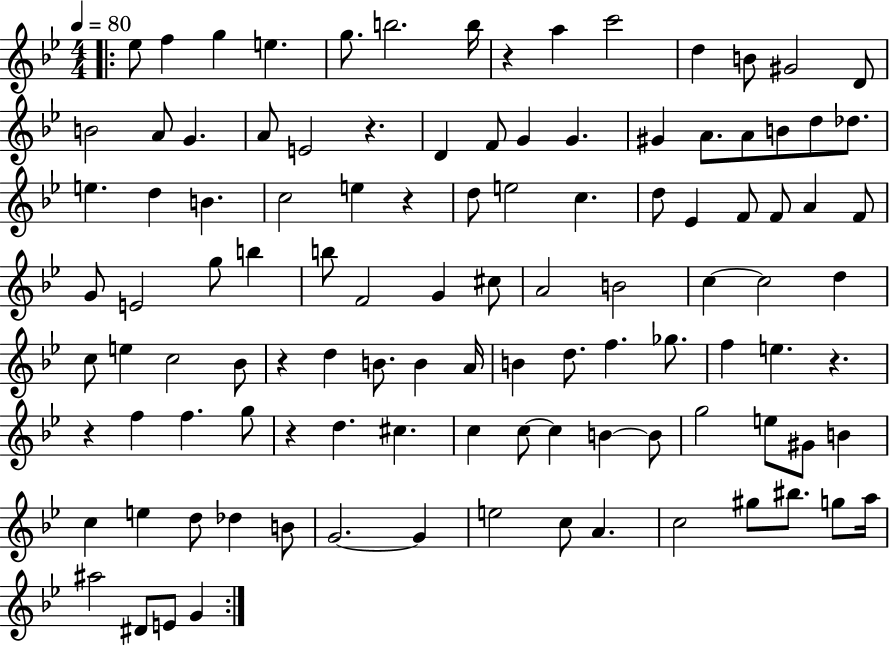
Eb5/e F5/q G5/q E5/q. G5/e. B5/h. B5/s R/q A5/q C6/h D5/q B4/e G#4/h D4/e B4/h A4/e G4/q. A4/e E4/h R/q. D4/q F4/e G4/q G4/q. G#4/q A4/e. A4/e B4/e D5/e Db5/e. E5/q. D5/q B4/q. C5/h E5/q R/q D5/e E5/h C5/q. D5/e Eb4/q F4/e F4/e A4/q F4/e G4/e E4/h G5/e B5/q B5/e F4/h G4/q C#5/e A4/h B4/h C5/q C5/h D5/q C5/e E5/q C5/h Bb4/e R/q D5/q B4/e. B4/q A4/s B4/q D5/e. F5/q. Gb5/e. F5/q E5/q. R/q. R/q F5/q F5/q. G5/e R/q D5/q. C#5/q. C5/q C5/e C5/q B4/q B4/e G5/h E5/e G#4/e B4/q C5/q E5/q D5/e Db5/q B4/e G4/h. G4/q E5/h C5/e A4/q. C5/h G#5/e B#5/e. G5/e A5/s A#5/h D#4/e E4/e G4/q